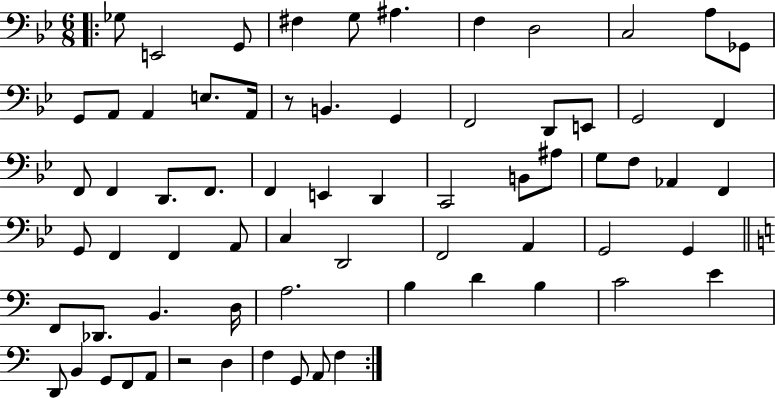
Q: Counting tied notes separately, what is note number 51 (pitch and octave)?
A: D3